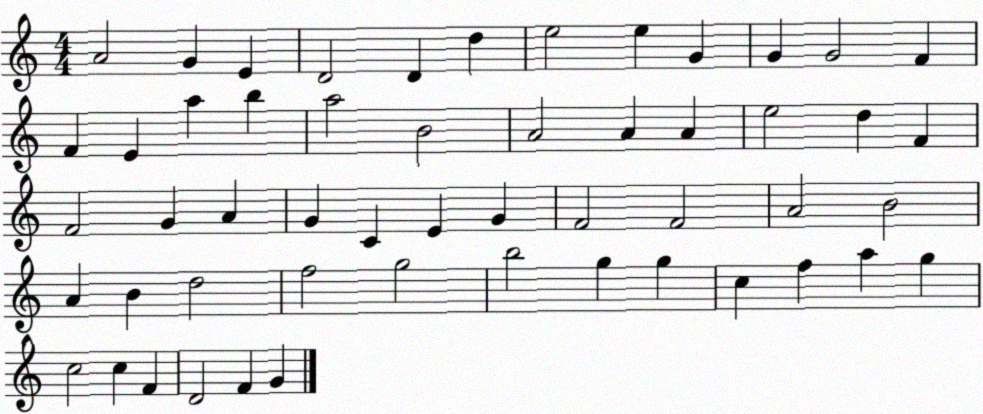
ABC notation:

X:1
T:
M:4/4
L:1/8
K:C
A4 G2 E2 | D4 D2 d2 | e4 e2 G2 | G2 G4 F2 |
F2 E2 a2 b2 | a4 B4 | A4 A2 A2 | e4 d2 F2 |
F4 G2 A2 | G2 C2 E2 G2 | F4 F4 | A4 B4 |
A2 B2 d4 | f4 g4 | b4 g2 g2 | c2 f2 a2 g2 |
c4 c2 F2 | D4 F2 G2 |]